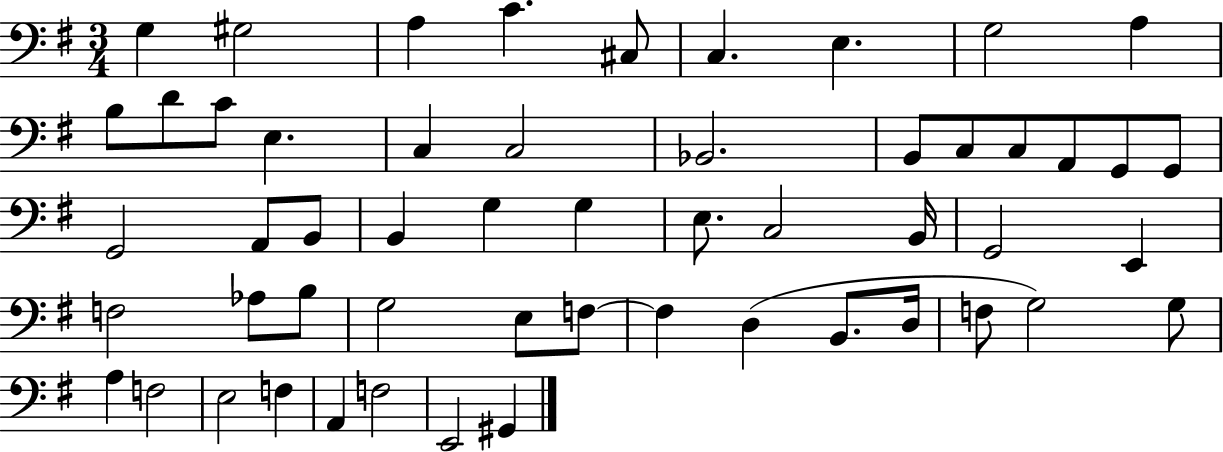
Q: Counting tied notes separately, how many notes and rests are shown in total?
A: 54